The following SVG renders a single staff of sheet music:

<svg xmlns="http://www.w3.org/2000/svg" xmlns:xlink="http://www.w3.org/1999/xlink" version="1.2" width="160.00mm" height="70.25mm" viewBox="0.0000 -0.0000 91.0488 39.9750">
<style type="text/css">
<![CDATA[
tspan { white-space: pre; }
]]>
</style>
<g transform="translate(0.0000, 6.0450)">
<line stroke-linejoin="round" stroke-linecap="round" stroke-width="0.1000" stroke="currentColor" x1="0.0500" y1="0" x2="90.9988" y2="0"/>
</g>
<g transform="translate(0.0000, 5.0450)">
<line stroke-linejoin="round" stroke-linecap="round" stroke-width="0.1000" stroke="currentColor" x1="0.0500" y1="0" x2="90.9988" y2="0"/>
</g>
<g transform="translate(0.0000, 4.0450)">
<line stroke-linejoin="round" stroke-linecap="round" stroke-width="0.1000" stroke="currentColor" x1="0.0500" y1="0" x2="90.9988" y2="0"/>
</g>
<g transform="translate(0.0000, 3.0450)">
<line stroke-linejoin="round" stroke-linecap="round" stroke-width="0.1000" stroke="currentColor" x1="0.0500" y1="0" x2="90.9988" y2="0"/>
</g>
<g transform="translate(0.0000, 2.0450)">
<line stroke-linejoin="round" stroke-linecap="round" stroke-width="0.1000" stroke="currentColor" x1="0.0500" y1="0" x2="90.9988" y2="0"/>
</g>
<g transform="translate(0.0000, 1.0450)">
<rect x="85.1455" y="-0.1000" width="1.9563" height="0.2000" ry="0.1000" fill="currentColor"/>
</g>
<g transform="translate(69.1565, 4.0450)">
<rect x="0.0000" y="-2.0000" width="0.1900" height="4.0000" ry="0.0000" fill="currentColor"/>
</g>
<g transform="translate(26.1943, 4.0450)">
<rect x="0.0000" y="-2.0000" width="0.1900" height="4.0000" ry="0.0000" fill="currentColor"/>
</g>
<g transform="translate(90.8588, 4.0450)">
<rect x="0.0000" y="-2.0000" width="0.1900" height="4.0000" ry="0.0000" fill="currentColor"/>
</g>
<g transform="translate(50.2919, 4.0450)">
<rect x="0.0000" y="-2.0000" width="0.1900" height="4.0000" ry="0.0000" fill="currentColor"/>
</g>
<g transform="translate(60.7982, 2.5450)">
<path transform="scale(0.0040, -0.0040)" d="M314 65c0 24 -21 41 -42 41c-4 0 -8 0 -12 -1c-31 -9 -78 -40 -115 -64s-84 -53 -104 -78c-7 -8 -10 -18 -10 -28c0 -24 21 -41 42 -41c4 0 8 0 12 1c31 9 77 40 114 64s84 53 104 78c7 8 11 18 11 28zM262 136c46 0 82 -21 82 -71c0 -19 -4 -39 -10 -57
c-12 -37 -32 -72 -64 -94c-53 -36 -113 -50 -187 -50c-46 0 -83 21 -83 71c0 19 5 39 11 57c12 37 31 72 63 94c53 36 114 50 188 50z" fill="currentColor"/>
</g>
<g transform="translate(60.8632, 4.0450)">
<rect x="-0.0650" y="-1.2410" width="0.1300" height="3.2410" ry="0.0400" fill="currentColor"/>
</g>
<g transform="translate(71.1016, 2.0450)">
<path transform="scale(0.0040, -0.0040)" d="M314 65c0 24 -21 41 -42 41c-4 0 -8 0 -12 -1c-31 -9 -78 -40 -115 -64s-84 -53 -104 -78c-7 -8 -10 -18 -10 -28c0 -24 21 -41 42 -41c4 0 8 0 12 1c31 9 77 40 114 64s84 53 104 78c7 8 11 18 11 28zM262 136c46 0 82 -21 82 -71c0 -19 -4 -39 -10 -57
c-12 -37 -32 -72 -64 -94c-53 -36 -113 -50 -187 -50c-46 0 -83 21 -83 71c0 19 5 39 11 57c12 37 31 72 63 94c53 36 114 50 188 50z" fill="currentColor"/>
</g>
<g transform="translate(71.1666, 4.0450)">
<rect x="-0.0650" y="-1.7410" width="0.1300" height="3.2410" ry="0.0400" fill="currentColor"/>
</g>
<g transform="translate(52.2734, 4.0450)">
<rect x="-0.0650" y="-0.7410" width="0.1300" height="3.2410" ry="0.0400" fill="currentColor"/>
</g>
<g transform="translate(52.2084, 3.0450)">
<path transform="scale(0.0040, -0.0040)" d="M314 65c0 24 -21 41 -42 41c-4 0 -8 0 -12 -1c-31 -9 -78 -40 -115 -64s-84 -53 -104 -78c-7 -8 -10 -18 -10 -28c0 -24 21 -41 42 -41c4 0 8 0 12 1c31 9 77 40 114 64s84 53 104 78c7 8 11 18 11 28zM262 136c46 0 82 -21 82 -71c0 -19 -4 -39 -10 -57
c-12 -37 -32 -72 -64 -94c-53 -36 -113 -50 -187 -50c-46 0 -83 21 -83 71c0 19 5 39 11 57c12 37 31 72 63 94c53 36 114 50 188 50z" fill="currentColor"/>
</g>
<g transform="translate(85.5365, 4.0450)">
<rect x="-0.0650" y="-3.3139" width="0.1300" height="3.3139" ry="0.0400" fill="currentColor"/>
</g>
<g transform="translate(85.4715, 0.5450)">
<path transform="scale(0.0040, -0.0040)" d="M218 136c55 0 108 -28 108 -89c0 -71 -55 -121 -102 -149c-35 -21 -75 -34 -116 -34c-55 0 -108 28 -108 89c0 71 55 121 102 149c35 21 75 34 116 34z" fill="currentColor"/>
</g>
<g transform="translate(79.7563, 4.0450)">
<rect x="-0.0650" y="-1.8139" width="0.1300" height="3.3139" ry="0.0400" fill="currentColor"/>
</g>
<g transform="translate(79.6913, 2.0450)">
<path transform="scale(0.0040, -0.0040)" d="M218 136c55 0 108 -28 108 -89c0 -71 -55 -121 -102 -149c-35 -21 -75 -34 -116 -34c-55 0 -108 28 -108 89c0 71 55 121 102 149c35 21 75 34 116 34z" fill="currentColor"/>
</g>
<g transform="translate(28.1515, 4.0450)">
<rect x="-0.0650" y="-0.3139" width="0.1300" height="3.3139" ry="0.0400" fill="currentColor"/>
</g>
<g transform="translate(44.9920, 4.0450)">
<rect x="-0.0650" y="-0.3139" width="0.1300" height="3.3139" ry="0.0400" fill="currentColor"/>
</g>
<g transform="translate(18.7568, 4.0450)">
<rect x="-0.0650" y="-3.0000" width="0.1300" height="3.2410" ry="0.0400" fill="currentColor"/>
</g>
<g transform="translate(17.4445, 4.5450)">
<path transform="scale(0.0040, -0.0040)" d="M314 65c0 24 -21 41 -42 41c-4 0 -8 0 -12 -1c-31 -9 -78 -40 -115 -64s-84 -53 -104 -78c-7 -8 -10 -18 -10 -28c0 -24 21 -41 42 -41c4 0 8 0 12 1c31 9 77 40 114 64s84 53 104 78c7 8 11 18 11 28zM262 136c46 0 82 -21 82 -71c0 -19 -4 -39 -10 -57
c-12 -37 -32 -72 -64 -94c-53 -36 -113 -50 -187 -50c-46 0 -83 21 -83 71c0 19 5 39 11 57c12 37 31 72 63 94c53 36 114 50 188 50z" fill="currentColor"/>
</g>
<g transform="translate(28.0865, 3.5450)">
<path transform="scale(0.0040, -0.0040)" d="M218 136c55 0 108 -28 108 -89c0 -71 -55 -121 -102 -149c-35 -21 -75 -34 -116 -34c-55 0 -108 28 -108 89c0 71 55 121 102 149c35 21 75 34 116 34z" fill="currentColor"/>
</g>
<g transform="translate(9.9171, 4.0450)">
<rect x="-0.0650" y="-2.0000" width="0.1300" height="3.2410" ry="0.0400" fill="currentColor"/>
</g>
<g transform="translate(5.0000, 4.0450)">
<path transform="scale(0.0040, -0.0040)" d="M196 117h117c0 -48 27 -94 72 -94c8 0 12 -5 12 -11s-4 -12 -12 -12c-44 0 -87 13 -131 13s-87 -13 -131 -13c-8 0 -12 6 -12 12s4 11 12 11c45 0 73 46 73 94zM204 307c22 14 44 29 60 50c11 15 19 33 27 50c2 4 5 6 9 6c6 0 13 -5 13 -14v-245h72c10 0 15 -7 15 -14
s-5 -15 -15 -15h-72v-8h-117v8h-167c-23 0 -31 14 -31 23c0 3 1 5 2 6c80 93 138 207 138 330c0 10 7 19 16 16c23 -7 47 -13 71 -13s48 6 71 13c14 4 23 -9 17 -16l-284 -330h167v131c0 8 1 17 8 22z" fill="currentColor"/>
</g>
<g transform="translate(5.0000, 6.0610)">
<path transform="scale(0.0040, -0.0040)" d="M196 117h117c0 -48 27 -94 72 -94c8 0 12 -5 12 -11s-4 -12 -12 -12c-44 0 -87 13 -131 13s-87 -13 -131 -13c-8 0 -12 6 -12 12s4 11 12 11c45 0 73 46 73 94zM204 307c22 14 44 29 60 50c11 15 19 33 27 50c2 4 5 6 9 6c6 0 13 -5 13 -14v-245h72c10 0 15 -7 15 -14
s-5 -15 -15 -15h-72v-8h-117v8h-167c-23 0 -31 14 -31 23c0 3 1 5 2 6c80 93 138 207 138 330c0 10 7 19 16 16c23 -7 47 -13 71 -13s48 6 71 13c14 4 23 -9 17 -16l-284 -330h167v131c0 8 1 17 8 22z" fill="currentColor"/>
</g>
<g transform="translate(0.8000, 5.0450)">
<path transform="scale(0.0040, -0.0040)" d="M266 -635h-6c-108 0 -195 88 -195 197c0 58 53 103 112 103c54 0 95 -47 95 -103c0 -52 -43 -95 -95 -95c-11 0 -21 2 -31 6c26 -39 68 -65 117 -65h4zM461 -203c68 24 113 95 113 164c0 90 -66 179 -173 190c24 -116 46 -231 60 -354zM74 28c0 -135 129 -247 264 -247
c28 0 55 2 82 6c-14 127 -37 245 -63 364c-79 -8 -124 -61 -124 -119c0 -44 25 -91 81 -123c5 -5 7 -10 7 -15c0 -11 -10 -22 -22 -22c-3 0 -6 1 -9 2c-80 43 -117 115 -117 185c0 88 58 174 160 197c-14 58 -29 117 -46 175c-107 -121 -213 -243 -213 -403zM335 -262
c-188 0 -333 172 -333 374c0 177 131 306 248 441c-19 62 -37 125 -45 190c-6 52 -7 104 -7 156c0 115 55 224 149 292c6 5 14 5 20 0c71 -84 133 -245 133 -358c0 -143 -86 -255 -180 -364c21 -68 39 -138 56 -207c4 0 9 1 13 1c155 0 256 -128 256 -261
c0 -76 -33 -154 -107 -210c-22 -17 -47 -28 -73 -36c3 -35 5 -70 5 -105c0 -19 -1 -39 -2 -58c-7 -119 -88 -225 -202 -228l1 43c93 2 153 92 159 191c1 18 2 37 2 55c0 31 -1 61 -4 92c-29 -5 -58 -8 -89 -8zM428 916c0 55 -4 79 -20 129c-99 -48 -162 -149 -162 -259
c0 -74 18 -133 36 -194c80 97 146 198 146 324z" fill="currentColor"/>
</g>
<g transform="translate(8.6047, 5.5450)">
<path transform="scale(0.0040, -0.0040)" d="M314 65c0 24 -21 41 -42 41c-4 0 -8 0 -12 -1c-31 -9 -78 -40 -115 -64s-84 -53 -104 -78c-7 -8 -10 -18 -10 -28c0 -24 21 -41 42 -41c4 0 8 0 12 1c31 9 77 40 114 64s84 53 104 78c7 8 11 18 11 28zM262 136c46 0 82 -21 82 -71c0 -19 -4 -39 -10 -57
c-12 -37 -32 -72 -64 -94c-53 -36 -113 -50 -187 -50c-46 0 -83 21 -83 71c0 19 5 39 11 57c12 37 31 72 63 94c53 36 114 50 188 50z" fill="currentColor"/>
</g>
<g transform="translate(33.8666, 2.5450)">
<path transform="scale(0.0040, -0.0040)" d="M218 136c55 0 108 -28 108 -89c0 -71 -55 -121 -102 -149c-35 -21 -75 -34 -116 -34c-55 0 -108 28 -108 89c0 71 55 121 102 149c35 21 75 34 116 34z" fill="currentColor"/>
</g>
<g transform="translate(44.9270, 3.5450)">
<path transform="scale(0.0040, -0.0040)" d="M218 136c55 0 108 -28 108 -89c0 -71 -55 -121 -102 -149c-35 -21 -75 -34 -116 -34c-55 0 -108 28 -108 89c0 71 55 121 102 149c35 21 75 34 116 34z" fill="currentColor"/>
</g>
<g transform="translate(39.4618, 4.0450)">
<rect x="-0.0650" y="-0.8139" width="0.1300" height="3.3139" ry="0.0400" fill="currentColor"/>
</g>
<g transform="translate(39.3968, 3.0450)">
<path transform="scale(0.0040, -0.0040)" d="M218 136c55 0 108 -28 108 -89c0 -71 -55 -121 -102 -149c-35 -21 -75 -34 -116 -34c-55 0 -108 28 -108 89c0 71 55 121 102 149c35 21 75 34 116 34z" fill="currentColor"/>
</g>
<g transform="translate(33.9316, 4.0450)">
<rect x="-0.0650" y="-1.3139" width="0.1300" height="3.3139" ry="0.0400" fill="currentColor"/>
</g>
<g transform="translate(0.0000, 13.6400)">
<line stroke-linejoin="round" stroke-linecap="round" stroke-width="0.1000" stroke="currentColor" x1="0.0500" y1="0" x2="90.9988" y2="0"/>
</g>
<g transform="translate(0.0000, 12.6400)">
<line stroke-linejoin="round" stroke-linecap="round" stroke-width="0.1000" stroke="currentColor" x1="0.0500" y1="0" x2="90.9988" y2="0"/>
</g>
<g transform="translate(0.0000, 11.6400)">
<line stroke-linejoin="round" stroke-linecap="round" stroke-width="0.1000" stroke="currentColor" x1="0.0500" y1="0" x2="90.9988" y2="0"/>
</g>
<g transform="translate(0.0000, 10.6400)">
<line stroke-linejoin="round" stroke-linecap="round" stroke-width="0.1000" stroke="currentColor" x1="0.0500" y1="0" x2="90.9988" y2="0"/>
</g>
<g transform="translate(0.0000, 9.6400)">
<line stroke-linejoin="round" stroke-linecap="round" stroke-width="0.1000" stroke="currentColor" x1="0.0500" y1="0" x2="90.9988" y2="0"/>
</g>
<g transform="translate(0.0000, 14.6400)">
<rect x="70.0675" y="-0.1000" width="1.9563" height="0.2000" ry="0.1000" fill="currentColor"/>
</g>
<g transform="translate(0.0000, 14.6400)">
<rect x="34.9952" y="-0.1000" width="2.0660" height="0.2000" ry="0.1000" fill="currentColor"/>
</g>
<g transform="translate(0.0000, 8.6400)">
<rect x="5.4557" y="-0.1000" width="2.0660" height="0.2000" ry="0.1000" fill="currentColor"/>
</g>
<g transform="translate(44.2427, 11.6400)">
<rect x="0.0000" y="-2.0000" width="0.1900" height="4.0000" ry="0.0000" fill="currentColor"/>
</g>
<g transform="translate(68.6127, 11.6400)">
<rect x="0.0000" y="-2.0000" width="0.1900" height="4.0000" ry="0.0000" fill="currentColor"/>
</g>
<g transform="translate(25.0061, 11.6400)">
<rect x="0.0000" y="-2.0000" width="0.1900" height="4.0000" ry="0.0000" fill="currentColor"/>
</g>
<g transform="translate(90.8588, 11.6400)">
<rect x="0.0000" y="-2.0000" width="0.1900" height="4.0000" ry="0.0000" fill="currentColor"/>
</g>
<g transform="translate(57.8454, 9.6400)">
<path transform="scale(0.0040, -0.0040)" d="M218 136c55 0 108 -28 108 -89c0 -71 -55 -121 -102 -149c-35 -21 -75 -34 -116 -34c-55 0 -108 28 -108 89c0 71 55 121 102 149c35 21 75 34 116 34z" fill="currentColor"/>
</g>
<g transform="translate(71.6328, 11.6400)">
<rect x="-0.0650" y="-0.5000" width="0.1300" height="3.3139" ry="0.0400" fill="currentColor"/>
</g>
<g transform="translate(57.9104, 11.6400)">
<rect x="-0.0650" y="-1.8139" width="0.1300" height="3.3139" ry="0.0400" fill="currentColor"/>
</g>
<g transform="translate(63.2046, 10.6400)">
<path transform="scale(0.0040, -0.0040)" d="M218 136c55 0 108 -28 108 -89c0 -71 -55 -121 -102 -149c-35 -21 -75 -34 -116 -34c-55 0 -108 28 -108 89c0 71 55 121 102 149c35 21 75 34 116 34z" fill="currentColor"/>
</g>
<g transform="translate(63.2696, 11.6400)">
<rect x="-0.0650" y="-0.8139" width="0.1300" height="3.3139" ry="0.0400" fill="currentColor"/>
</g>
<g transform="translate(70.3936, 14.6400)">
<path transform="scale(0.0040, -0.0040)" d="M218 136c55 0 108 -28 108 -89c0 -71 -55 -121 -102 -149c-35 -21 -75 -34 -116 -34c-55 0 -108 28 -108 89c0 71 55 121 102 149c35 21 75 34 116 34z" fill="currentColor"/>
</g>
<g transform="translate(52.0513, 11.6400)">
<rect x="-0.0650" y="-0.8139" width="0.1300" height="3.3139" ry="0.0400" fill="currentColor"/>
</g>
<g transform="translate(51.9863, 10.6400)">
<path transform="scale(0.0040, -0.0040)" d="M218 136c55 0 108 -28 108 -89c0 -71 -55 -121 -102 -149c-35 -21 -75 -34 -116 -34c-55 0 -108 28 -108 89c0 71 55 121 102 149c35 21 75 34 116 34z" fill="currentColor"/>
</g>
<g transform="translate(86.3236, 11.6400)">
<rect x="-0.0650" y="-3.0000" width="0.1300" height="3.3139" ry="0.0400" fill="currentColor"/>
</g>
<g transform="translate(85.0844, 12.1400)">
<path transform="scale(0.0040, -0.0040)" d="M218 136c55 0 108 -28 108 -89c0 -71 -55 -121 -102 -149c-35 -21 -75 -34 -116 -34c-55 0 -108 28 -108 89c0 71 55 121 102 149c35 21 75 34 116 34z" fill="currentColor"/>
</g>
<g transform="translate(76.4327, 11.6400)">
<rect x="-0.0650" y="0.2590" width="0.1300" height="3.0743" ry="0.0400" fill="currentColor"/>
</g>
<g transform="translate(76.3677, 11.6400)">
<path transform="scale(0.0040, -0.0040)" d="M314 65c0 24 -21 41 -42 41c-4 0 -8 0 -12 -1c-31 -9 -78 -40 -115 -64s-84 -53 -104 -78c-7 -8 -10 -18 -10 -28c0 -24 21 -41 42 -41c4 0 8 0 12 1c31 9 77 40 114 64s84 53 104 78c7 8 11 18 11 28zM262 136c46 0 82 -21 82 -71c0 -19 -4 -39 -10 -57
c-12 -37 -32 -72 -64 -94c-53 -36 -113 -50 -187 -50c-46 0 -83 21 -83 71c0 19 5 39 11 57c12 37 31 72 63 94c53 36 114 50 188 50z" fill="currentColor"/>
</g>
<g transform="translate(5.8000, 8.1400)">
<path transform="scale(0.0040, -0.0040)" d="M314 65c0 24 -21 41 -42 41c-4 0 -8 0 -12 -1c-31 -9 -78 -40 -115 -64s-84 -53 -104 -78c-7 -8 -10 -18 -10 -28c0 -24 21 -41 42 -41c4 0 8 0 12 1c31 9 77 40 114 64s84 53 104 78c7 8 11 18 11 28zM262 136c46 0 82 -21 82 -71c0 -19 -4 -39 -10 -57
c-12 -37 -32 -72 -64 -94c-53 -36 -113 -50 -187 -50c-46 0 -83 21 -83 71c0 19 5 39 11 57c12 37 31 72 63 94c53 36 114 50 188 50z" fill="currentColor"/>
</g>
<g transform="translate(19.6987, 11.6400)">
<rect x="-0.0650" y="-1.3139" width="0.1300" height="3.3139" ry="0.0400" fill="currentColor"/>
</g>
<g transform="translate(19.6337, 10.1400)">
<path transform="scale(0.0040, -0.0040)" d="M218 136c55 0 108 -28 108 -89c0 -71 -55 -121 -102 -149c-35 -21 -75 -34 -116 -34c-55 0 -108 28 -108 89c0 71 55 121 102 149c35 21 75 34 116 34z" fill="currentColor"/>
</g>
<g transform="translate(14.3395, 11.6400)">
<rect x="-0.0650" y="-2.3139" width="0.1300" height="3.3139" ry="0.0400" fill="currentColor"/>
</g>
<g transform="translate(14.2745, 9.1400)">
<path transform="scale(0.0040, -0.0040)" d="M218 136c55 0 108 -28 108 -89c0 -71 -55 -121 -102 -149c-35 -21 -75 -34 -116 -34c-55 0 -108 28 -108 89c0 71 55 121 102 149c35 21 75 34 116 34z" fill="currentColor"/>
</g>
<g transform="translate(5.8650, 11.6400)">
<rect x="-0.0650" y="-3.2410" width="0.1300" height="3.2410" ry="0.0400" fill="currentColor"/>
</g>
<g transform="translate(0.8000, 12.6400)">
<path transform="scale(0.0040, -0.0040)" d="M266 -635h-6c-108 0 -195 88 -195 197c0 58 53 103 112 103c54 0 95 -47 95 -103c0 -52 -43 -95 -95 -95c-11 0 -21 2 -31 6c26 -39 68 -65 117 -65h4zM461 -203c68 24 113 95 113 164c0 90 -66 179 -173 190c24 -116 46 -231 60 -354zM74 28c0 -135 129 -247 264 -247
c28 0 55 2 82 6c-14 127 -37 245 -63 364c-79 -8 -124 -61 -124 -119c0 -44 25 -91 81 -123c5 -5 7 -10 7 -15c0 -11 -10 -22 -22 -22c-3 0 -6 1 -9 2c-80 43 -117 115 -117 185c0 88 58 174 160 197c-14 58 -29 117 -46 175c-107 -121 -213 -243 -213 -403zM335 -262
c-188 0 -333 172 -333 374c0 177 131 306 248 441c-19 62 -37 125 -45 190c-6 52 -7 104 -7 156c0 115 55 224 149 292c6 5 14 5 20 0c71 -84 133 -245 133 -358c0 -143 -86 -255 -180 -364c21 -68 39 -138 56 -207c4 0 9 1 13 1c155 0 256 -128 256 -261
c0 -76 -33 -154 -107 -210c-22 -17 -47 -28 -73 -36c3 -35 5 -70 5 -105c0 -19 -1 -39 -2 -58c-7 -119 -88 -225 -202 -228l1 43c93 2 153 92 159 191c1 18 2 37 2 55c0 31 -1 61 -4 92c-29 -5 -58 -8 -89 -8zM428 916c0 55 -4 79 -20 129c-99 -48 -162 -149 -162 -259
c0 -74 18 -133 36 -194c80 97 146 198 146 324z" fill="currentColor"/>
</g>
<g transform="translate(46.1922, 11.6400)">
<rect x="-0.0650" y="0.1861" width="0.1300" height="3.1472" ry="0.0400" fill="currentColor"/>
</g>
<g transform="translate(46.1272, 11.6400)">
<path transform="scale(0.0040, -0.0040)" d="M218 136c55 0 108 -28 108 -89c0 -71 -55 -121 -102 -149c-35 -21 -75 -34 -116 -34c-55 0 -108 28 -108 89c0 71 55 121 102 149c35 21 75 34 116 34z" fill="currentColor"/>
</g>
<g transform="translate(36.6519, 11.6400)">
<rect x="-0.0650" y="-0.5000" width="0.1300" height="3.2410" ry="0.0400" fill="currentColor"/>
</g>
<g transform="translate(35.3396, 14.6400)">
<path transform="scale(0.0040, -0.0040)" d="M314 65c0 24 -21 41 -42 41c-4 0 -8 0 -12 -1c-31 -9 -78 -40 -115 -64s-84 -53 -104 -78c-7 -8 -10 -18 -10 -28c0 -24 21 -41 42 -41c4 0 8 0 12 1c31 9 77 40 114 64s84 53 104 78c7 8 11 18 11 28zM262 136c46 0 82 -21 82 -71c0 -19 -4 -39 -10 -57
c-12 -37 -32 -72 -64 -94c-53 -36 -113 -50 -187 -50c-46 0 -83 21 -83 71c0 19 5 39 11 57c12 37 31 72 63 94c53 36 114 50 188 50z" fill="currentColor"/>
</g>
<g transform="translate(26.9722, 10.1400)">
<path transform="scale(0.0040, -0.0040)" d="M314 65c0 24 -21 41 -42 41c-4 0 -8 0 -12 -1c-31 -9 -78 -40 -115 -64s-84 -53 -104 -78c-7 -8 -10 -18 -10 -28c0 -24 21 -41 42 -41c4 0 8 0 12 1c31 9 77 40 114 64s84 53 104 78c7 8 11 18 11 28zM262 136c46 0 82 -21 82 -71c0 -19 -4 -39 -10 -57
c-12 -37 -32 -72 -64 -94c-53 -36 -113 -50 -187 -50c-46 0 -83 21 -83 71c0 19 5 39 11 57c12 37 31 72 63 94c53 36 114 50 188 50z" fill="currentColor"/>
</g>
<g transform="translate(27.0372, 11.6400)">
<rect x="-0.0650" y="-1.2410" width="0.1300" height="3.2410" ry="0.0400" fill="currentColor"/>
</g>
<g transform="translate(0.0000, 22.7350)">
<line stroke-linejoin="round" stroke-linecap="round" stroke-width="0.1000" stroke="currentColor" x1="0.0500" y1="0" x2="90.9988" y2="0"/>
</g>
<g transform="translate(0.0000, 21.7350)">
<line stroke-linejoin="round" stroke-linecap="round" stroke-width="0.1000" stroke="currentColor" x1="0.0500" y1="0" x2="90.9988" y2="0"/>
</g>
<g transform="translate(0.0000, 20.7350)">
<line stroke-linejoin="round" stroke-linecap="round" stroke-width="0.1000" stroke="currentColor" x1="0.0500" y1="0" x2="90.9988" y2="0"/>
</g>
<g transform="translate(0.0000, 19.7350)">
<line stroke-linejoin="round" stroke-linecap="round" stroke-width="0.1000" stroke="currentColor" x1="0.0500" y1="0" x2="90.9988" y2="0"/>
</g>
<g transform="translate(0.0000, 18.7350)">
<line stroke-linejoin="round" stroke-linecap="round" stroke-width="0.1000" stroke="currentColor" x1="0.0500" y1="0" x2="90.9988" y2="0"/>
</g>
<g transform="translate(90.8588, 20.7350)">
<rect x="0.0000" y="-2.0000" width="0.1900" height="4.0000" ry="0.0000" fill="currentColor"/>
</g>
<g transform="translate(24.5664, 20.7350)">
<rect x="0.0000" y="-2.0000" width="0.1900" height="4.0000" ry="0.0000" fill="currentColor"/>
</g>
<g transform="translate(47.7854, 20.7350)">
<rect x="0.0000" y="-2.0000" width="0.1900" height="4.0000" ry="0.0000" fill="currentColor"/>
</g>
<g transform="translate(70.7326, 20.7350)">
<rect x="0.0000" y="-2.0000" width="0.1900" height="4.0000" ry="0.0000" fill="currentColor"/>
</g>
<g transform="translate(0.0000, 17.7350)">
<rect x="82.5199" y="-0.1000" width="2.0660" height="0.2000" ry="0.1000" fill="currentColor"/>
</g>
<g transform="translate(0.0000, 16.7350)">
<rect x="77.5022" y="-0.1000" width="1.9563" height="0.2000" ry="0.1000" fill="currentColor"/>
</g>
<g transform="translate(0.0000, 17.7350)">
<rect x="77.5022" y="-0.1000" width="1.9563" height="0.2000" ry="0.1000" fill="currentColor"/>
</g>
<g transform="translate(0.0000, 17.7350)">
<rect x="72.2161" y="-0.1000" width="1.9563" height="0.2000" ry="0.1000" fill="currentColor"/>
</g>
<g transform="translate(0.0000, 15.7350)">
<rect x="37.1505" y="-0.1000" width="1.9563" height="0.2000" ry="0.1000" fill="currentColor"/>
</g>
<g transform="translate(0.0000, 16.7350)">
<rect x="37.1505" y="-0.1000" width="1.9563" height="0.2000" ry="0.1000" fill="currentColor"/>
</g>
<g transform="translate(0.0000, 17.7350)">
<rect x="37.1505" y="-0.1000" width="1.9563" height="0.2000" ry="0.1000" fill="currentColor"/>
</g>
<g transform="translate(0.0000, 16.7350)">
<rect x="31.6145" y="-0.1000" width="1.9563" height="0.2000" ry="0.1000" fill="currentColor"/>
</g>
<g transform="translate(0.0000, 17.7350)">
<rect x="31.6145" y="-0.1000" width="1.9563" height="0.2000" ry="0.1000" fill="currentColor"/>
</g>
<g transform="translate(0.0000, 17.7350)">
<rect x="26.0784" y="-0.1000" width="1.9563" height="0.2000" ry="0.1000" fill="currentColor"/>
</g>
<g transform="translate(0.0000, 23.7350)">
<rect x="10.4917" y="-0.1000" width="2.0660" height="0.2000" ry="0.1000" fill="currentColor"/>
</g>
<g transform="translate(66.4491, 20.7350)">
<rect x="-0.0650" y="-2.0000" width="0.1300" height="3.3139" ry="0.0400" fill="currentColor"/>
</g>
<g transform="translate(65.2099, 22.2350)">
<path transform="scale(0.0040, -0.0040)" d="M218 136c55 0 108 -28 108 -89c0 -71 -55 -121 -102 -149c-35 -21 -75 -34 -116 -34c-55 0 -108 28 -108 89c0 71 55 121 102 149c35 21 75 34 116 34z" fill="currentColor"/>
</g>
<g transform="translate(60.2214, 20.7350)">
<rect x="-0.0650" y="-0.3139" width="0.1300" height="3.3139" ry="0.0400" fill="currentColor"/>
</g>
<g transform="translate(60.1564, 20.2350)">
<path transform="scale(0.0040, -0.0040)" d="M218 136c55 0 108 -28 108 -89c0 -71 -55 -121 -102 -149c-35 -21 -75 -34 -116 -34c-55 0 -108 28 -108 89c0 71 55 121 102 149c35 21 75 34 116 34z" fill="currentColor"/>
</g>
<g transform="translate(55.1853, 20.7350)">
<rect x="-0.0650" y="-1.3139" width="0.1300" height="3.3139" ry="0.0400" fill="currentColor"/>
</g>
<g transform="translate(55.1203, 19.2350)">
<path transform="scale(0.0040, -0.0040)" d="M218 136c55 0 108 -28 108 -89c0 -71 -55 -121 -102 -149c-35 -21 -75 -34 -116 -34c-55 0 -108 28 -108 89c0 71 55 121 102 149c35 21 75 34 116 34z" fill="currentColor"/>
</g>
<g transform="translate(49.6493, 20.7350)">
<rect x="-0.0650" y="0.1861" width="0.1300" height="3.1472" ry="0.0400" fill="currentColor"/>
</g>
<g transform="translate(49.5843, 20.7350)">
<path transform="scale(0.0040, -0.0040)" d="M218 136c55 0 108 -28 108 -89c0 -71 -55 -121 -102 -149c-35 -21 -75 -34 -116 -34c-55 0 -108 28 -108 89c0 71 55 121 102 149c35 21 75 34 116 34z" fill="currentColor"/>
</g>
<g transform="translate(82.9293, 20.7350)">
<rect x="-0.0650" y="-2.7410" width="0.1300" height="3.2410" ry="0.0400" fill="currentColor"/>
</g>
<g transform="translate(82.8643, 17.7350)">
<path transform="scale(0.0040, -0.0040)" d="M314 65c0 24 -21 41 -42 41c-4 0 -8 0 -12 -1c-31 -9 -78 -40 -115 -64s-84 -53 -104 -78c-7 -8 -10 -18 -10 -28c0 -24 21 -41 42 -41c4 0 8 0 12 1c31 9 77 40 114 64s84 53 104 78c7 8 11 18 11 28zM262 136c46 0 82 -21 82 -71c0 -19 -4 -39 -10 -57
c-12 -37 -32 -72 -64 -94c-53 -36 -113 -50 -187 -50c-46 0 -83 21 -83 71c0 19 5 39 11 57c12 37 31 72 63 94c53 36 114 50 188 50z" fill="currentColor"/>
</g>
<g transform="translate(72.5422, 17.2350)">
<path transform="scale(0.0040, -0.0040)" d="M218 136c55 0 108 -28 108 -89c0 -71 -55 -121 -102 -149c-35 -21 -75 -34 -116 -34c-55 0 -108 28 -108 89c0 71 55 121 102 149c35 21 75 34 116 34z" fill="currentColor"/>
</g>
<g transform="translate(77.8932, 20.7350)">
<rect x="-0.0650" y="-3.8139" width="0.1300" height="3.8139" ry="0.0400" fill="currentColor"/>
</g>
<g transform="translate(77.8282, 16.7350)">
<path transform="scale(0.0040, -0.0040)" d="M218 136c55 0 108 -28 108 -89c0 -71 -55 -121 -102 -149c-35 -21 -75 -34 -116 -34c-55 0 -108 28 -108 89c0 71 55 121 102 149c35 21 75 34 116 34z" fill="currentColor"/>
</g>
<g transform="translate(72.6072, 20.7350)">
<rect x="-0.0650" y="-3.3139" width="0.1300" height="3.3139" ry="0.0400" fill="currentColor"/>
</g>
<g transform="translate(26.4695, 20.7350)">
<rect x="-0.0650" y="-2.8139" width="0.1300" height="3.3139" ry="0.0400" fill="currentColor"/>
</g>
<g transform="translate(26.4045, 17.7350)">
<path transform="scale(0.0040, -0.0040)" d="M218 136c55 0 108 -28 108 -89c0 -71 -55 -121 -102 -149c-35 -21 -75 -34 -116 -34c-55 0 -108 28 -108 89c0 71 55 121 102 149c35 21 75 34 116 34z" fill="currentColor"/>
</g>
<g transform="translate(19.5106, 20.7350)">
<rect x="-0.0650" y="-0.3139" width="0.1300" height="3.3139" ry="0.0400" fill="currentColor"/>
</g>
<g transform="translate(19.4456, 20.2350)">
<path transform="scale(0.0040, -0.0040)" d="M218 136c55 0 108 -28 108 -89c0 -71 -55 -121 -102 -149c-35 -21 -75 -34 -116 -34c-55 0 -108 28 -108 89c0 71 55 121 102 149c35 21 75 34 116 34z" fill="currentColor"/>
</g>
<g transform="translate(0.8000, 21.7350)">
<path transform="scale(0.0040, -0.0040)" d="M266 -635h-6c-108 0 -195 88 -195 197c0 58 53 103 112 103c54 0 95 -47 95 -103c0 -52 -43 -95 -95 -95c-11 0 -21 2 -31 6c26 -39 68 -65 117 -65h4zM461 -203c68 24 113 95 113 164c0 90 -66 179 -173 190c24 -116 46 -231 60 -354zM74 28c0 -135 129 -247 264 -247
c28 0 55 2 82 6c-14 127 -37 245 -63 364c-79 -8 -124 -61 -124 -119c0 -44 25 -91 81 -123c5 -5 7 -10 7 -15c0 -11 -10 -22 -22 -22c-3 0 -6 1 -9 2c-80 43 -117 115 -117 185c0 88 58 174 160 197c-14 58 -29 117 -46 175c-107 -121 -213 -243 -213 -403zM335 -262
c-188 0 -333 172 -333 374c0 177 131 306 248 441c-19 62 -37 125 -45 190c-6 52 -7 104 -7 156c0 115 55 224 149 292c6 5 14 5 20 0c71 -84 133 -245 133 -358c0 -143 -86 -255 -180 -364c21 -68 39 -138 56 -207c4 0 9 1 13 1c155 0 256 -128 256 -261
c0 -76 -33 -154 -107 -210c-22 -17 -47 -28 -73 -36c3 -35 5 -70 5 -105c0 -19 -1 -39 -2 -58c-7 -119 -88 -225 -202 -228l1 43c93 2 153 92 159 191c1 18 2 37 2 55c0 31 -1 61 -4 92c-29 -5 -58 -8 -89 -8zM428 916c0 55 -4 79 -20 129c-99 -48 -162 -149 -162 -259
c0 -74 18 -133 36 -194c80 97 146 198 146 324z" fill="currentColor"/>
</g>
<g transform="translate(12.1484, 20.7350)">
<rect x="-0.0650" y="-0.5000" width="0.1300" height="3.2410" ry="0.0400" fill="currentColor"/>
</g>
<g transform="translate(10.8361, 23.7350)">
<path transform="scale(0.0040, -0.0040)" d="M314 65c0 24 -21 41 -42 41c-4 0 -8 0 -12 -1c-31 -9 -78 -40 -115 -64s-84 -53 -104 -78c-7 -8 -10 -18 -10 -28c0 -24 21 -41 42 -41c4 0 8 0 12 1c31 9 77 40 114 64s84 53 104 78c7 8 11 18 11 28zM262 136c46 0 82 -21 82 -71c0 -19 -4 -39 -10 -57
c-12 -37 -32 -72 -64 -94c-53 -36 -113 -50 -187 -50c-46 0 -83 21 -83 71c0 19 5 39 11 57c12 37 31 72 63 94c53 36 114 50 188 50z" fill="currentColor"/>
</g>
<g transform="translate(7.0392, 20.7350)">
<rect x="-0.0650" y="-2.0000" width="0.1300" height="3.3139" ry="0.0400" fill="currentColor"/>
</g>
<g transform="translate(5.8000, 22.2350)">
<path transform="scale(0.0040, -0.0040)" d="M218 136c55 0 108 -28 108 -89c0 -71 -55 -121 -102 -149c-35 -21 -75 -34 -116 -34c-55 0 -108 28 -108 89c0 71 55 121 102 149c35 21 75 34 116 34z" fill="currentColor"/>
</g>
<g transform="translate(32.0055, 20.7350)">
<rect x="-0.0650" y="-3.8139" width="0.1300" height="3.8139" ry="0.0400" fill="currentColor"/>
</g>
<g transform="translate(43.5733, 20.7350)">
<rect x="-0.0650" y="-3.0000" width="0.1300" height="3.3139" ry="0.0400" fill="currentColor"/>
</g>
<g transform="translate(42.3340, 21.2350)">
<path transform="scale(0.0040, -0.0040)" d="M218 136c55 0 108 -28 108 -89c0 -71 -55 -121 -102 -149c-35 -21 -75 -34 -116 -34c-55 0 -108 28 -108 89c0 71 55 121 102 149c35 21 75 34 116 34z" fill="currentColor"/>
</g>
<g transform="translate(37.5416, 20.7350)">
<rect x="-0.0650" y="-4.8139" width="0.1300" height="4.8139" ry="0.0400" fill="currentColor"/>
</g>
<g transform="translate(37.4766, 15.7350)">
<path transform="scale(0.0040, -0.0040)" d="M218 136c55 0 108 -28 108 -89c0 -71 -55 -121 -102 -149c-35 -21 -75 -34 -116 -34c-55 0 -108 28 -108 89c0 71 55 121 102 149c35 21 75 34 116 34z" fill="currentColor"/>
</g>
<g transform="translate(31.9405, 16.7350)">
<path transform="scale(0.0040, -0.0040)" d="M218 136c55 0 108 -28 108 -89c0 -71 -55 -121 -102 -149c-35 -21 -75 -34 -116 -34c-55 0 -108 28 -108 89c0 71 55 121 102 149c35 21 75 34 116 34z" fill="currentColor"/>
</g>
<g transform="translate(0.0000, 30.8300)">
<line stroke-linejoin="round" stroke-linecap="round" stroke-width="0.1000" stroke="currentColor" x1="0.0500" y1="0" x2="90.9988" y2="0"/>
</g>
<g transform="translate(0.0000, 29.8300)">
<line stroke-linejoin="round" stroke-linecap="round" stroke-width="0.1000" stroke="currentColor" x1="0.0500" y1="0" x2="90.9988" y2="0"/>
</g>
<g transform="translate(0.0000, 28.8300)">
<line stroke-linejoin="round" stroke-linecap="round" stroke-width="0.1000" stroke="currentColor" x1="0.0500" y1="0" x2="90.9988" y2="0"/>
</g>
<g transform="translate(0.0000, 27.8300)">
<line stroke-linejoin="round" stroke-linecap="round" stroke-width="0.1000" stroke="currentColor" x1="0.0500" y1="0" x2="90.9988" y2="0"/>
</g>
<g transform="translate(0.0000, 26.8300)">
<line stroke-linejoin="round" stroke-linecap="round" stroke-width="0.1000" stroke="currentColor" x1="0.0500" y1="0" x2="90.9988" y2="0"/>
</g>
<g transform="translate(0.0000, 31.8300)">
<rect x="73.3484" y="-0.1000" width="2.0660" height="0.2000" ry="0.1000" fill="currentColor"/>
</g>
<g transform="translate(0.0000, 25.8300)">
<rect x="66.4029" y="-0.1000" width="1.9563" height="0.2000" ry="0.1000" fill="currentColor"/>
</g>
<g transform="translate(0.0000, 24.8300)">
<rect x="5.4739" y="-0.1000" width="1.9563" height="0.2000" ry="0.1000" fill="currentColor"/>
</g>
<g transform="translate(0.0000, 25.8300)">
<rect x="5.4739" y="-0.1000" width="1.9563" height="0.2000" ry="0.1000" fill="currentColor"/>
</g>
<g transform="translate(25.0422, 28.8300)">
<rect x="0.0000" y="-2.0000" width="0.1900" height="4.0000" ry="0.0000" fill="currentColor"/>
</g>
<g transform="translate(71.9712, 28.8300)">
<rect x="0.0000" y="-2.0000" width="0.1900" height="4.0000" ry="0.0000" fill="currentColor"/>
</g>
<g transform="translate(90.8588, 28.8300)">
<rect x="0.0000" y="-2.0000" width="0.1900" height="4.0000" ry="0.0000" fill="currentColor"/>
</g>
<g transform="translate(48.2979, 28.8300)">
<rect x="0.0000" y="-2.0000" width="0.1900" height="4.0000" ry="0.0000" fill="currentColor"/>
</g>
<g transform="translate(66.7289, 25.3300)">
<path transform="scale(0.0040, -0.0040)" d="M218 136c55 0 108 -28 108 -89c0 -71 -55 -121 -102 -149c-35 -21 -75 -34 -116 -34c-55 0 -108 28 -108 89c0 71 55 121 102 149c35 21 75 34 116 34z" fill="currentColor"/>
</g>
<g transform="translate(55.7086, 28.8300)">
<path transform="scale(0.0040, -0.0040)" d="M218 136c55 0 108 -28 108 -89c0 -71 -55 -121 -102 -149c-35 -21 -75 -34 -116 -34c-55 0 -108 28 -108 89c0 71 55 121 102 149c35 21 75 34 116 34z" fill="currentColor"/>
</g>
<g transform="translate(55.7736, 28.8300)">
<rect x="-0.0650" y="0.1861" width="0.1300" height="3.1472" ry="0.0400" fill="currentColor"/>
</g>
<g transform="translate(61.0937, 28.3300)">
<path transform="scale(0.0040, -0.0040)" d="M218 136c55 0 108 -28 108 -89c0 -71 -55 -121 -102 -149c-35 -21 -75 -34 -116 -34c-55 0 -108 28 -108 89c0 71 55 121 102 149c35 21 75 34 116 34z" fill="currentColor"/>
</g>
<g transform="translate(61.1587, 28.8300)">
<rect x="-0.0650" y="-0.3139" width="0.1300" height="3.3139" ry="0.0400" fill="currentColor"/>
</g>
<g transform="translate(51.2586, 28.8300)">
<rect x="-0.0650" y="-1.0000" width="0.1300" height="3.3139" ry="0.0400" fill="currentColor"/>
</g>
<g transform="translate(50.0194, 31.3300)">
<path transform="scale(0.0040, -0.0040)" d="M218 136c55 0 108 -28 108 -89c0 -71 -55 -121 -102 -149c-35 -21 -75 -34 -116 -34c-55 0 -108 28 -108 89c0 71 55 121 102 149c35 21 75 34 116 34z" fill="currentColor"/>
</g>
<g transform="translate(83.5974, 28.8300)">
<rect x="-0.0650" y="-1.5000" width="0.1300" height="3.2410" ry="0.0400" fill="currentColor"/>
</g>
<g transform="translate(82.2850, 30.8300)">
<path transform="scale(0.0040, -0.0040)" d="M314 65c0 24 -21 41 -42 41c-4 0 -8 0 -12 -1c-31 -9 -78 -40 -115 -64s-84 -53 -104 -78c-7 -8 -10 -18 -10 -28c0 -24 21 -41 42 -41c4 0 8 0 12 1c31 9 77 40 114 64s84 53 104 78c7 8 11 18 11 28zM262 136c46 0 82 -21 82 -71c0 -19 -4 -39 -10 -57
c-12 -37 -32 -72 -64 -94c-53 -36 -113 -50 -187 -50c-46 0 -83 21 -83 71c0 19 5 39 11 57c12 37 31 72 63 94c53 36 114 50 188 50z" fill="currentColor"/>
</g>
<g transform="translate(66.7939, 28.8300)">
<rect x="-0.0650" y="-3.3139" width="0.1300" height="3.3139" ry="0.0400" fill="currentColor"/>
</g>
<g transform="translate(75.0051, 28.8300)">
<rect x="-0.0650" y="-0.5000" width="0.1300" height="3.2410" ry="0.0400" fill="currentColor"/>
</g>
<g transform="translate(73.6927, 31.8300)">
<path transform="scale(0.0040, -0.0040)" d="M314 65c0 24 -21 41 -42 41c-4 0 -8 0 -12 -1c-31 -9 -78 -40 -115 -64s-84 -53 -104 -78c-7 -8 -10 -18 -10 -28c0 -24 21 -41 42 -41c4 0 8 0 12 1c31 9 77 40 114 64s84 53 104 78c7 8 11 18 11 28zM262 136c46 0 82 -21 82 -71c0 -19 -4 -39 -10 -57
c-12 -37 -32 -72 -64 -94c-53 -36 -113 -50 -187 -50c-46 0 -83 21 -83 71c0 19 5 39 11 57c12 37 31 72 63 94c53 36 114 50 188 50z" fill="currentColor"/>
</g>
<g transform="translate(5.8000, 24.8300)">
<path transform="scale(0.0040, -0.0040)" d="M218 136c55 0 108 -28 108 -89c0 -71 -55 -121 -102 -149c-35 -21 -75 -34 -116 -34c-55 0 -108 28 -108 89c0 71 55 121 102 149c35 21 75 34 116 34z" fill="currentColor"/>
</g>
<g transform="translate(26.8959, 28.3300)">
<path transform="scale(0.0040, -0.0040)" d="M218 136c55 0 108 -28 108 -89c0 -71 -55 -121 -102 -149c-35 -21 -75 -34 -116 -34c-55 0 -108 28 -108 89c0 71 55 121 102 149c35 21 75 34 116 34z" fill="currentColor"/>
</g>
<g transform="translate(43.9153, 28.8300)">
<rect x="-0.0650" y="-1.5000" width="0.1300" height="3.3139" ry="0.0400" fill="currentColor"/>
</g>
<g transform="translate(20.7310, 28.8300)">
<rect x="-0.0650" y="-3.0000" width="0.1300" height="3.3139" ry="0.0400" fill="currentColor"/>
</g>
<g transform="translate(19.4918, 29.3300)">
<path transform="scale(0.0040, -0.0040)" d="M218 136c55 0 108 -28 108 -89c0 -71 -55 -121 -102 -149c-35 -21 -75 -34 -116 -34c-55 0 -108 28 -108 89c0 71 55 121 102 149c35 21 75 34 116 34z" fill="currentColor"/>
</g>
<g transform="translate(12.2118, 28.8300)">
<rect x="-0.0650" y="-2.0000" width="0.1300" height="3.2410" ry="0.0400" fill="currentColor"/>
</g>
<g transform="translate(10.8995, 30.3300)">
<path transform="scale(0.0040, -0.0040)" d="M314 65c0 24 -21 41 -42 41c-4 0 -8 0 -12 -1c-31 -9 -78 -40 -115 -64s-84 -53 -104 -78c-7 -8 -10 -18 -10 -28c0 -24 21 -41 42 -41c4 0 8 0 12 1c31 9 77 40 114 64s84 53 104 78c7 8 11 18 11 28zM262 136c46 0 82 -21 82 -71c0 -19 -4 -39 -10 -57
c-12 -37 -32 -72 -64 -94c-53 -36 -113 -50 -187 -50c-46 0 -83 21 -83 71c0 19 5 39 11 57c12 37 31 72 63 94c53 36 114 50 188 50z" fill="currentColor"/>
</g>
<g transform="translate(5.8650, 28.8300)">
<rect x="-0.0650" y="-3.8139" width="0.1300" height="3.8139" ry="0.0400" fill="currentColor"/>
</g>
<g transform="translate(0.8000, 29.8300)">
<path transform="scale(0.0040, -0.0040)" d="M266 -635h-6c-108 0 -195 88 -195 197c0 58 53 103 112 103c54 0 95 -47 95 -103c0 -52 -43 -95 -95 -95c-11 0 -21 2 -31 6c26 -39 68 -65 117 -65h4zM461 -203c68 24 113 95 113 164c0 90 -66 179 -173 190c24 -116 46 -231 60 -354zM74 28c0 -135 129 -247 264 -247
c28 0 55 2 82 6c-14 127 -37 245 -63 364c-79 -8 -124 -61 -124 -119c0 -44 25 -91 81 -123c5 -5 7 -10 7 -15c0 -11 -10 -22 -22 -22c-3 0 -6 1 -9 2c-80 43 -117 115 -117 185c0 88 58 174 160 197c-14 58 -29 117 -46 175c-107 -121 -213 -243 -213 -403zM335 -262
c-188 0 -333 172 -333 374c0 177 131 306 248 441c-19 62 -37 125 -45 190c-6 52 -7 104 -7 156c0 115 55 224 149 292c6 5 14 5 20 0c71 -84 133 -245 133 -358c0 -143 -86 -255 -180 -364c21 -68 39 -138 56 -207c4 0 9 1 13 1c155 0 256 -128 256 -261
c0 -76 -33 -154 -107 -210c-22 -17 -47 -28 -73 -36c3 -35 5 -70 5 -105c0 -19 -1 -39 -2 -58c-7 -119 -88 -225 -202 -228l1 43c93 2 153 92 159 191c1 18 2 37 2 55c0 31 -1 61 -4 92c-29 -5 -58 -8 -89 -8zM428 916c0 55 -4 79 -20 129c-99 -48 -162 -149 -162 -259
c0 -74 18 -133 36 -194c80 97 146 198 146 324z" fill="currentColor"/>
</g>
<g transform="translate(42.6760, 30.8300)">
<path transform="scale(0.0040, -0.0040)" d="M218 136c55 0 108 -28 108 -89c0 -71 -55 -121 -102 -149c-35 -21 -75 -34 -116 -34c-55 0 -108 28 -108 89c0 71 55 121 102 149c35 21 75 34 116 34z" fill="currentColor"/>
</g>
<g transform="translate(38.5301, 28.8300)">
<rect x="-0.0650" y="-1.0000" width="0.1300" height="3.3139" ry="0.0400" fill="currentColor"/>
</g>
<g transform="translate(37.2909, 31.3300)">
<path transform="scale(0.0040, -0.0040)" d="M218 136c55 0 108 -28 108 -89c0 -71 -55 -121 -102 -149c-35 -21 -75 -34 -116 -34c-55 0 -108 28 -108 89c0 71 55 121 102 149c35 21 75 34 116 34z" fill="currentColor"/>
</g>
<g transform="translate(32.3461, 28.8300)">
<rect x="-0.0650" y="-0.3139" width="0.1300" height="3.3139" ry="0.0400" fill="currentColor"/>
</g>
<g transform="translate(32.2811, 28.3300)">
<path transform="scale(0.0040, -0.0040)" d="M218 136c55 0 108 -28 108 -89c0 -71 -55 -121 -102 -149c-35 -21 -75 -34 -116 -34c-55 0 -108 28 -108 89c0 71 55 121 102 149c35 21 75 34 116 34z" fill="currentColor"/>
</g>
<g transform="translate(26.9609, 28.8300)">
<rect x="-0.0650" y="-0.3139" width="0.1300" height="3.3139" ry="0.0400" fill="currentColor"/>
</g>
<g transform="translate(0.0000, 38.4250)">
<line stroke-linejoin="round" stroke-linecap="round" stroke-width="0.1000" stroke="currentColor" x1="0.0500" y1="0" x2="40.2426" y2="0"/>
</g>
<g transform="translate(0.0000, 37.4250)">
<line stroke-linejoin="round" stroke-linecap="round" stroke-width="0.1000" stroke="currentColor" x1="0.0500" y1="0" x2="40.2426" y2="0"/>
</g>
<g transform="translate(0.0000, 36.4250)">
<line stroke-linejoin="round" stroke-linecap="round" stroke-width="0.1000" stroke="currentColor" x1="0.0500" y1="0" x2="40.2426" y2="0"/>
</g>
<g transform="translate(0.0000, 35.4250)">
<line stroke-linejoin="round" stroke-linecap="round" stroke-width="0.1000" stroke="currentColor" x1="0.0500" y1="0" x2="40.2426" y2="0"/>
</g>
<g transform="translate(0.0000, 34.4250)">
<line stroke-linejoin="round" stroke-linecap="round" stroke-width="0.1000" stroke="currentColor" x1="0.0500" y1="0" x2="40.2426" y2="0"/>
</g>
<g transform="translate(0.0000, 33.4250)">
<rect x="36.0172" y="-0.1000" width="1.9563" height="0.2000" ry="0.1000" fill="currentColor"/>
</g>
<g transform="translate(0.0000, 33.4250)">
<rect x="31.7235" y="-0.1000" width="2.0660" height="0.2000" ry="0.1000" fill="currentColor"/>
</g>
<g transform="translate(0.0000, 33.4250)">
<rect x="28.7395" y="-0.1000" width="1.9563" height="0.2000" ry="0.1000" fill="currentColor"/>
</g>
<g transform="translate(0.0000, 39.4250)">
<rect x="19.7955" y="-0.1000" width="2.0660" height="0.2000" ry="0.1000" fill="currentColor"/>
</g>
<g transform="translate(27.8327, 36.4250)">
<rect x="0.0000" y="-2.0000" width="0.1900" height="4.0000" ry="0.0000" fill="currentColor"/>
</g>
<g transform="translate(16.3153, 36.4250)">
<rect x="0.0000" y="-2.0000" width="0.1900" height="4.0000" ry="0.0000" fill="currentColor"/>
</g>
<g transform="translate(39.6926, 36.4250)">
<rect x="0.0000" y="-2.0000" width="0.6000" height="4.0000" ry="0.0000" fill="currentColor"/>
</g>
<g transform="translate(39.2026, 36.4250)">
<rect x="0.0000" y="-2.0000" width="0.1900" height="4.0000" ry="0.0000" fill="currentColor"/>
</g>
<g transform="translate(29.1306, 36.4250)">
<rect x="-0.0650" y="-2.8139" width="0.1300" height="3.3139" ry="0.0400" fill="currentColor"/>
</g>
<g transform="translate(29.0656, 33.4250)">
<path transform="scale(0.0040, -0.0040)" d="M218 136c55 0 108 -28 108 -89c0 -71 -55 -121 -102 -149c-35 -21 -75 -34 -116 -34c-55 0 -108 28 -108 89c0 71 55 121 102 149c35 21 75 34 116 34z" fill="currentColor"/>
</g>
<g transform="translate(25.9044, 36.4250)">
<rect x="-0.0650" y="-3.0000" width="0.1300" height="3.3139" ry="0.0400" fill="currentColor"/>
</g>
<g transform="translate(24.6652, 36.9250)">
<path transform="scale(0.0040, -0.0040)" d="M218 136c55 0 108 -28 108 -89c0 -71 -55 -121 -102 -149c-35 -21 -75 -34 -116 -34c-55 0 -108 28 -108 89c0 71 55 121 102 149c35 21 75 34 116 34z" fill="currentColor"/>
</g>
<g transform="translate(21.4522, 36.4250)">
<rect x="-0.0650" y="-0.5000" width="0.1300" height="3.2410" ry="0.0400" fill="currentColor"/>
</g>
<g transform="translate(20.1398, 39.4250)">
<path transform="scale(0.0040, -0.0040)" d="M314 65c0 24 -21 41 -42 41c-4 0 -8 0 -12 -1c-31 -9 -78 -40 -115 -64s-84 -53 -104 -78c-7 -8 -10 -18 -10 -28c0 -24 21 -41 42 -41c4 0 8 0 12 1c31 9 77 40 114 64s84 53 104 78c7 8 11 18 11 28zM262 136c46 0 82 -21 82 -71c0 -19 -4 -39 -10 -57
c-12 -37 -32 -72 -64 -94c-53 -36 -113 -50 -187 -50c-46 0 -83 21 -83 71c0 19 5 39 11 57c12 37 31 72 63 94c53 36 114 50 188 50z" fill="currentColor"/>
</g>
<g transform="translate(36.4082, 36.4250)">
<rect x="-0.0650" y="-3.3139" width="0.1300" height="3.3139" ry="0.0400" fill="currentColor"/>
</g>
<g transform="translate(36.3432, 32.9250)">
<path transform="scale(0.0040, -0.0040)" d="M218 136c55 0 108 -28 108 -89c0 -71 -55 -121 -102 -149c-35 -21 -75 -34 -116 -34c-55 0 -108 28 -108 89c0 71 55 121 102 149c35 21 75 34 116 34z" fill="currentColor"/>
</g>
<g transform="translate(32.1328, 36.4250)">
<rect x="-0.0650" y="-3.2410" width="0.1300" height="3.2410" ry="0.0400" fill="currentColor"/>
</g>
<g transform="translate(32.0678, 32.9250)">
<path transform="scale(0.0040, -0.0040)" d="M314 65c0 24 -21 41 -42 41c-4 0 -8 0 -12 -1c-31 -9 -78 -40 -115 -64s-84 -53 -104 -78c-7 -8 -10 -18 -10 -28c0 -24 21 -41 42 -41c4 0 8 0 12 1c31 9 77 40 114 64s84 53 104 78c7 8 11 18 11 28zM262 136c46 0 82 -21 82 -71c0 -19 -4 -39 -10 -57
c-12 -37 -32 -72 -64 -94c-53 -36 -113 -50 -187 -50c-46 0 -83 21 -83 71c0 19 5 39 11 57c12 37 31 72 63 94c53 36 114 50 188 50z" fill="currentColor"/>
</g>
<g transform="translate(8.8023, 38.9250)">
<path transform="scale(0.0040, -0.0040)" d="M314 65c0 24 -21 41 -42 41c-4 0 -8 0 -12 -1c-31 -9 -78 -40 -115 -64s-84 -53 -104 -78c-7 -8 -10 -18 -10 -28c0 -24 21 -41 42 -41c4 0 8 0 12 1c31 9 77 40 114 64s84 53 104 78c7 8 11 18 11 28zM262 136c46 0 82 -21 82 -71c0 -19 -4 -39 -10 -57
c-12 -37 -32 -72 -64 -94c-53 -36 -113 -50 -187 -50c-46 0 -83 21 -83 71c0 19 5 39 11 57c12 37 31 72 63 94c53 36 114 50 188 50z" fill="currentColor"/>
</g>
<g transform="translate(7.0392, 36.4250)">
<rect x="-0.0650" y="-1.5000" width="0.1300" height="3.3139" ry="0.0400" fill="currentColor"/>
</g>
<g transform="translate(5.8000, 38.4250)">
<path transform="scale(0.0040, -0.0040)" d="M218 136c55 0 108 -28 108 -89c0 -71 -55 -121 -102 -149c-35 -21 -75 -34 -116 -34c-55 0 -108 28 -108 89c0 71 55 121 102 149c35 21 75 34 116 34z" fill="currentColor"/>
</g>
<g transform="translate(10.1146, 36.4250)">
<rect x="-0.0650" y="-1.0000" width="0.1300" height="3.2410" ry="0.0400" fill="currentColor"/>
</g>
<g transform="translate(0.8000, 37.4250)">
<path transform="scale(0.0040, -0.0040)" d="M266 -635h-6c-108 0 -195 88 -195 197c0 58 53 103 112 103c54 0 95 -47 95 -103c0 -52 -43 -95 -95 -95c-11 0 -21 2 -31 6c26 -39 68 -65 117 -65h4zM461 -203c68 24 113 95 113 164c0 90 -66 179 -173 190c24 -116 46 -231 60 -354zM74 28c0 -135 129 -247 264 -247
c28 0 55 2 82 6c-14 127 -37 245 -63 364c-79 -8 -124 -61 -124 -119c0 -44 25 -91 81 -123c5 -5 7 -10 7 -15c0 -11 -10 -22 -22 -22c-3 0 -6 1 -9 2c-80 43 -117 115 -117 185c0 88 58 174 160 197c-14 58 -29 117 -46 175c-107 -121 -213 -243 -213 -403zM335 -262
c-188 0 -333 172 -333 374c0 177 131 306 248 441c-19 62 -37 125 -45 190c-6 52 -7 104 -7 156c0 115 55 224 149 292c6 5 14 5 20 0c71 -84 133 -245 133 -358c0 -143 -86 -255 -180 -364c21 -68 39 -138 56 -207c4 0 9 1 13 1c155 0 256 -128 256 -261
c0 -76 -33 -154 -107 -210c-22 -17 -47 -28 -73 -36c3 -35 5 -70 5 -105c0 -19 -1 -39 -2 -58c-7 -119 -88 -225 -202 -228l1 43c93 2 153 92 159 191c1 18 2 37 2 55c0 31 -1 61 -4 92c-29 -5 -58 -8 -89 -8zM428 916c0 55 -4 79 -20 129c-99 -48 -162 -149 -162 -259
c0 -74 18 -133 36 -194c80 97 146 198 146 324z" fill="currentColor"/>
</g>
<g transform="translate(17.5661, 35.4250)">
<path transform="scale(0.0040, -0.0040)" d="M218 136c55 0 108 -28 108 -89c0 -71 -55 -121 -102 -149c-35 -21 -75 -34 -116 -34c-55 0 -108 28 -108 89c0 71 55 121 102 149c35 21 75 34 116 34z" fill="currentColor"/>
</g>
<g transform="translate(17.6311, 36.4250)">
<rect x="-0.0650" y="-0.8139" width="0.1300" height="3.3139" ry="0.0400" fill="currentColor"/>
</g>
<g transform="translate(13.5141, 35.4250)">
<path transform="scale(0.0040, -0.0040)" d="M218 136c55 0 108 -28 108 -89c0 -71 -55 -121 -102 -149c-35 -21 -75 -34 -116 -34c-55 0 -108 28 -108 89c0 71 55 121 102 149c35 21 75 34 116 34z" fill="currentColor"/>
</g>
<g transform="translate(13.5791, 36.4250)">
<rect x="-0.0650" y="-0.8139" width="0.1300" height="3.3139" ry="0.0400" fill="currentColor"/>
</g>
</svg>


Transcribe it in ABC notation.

X:1
T:
M:4/4
L:1/8
K:C
F4 A4 | c2 e2 d2 c2 | d4 e4 | f4 f2 b2 |
b4 g2 e2 | e4 C4 | B2 d2 f2 d2 | C2 B4 A2 |
F2 C4 c2 | a2 c'2 e'2 A2 | B2 e2 c2 F2 | b2 c'2 a4 |
c'2 F4 A2 | c2 c2 D2 E2 | D2 B2 c2 b2 | C4 E4 |
E2 D4 d2 | d2 C4 A2 | a2 b4 b2 |]